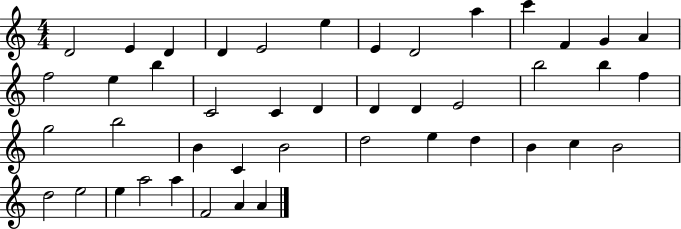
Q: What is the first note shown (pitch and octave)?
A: D4